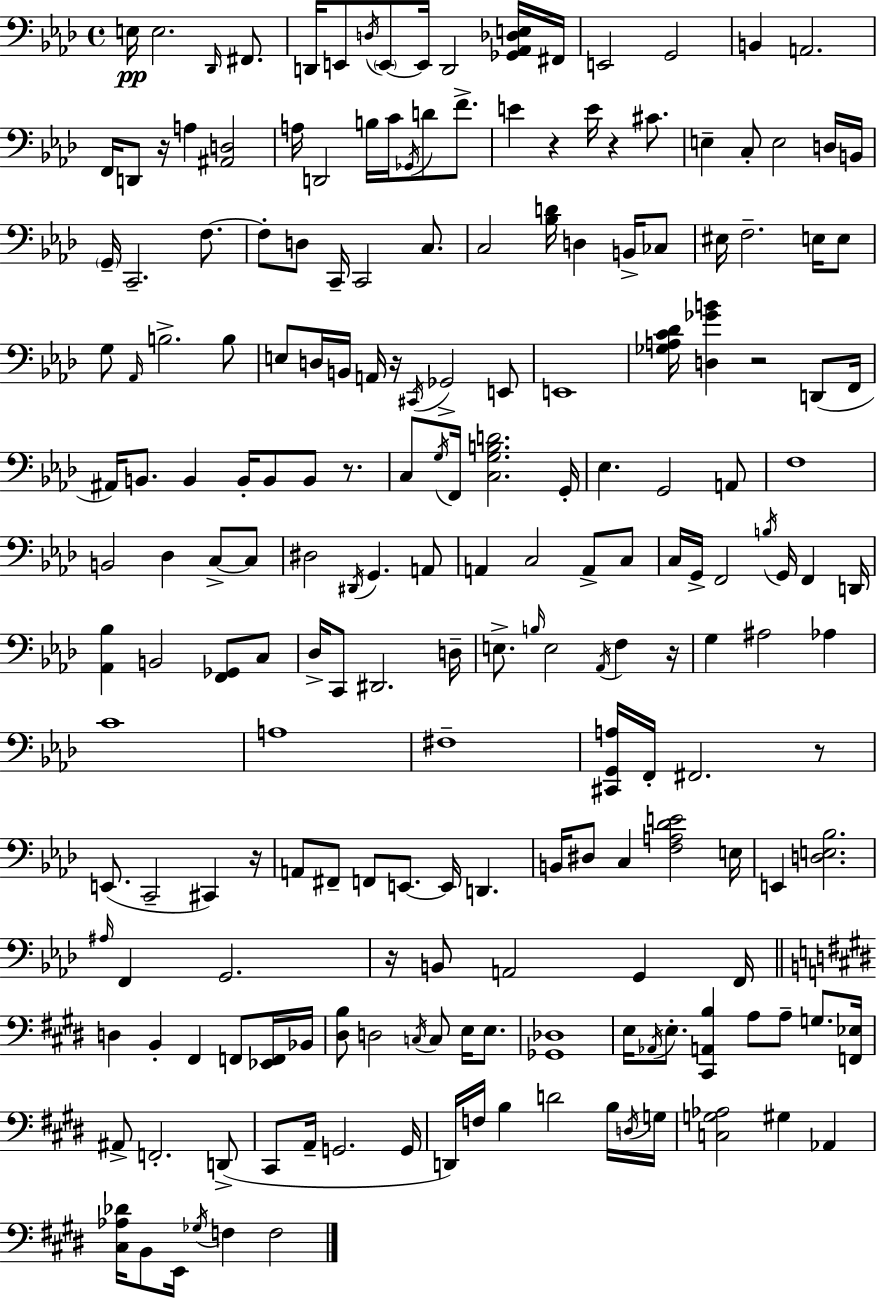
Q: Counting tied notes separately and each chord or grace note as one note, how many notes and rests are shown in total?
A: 201